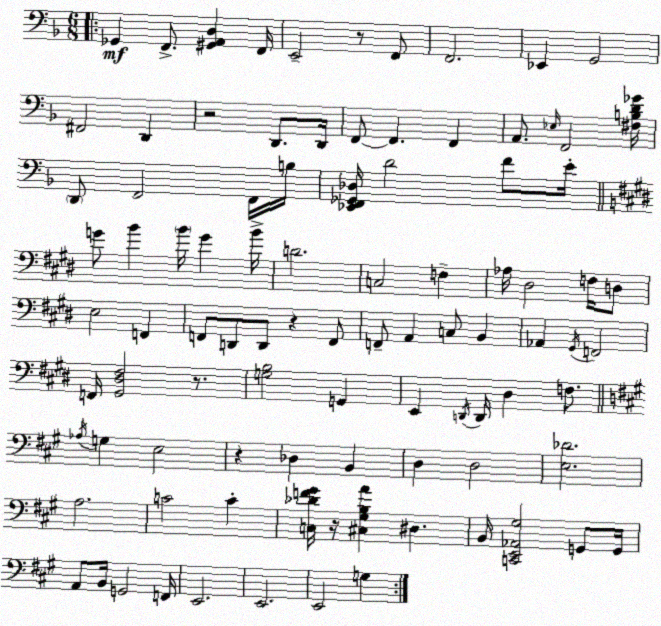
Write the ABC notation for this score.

X:1
T:
M:6/8
L:1/8
K:F clef=bass
|: !mf!_G,,2 !accent!F,,3/2 [^G,,A,,D,]2 F,,/2 | !tenuto!E,,4 z F,, | F,,6 | _E,,2 G,,4 |
^F,,4 D,,2 | z4 D,,3/2 D,,/2 | F,,- F,,3 F,,2 | A,,3/2 {_E,/2} F,,4 [^F,=B,D_G]/2 |
D,, F,,4 F,,/2 =B,/2 | [_E,,F,,_G,,_D,]/2 =D4 F .=E/2 ||
K:E clef=bass
=G B2 B/2 =G2 !accent!B/2 | =D6 | =C,4 !tenuto!=F,2 | _A,/2 D,4 =F,/2 =D, |
E,4 =F,,2 | =F,, =D,, =D,, z2 =F,, | !tenuto!=F,, A,,2 =C, B,,2 | _A,,2 {/G,,/2} =F,,4 |
=F,,/2 [G,,D,^F,]4 z3/2 | [=G,B,]4 =G,,2 | E,,2 {/=D,,/2} =D,,/2 ^D,2 =F,3/2 ||
K:A clef=bass
{/_A,/2} =G,2 E,4 | z2 _D,2 B,,2 | D,2 D,4 | [E,_D]6 |
A,6 | =C4 .=C2 | [=C,_D=FG]/2 z/2 [^C,G,B,A]2 ^D,3 | B,,/2 [=C,,E,,_A,,G,]4 =G,, =G,,/2 |
A,, B,,/2 =G,,4 =F,,/2 | E,,6 | E,,6 | E,,4 =G,2 :|